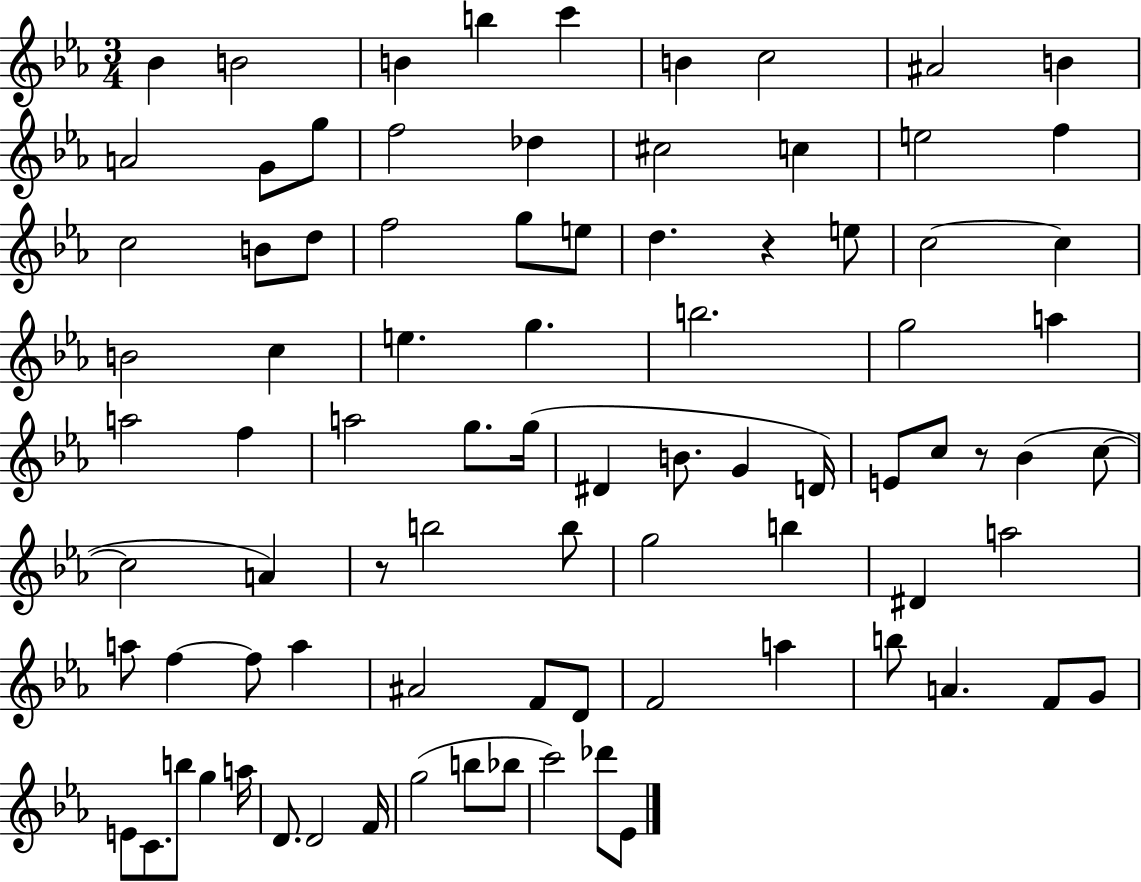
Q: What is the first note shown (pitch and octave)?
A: Bb4